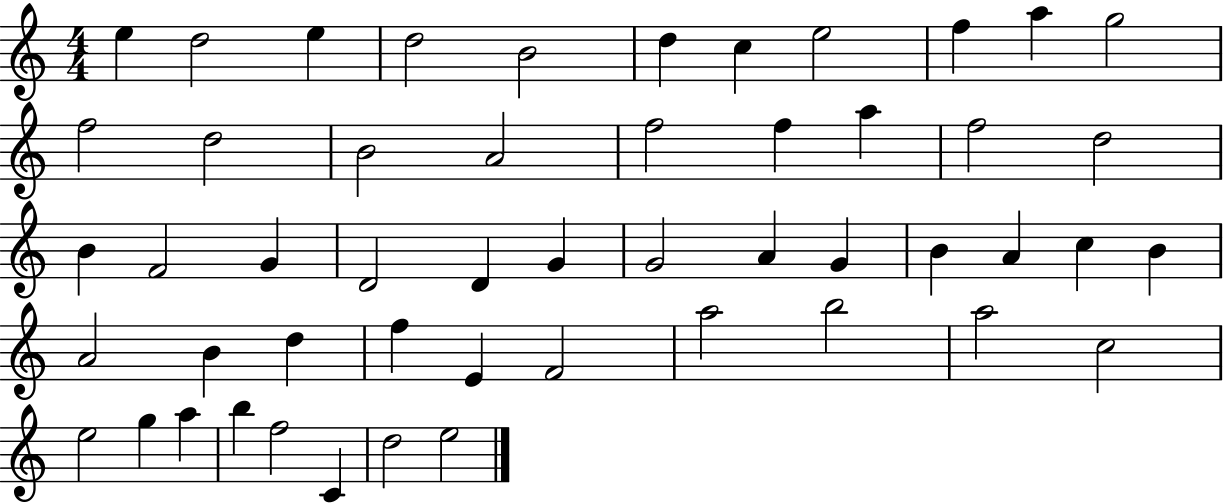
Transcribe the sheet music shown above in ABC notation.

X:1
T:
M:4/4
L:1/8
K:C
e2 d4 e2 | d4 B4 | d2 c2 e4 | f2 a2 g4 |
f4 d4 | B4 A4 | f4 f2 a2 | f4 d4 |
B2 F4 G2 | D4 D2 G2 | G4 A2 G2 | B2 A2 c2 B2 |
A4 B2 d2 | f2 E2 F4 | a4 b4 | a4 c4 |
e4 g2 a2 | b2 f4 C2 | d4 e4 |]